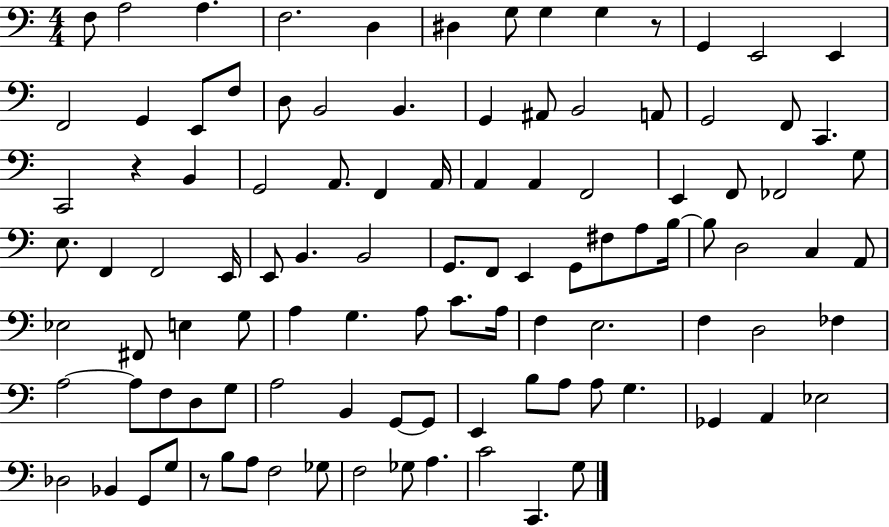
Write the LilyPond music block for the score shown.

{
  \clef bass
  \numericTimeSignature
  \time 4/4
  \key c \major
  f8 a2 a4. | f2. d4 | dis4 g8 g4 g4 r8 | g,4 e,2 e,4 | \break f,2 g,4 e,8 f8 | d8 b,2 b,4. | g,4 ais,8 b,2 a,8 | g,2 f,8 c,4. | \break c,2 r4 b,4 | g,2 a,8. f,4 a,16 | a,4 a,4 f,2 | e,4 f,8 fes,2 g8 | \break e8. f,4 f,2 e,16 | e,8 b,4. b,2 | g,8. f,8 e,4 g,8 fis8 a8 b16~ | b8 d2 c4 a,8 | \break ees2 fis,8 e4 g8 | a4 g4. a8 c'8. a16 | f4 e2. | f4 d2 fes4 | \break a2~ a8 f8 d8 g8 | a2 b,4 g,8~ g,8 | e,4 b8 a8 a8 g4. | ges,4 a,4 ees2 | \break des2 bes,4 g,8 g8 | r8 b8 a8 f2 ges8 | f2 ges8 a4. | c'2 c,4. g8 | \break \bar "|."
}